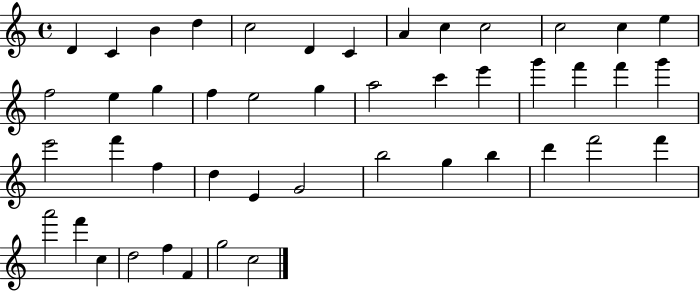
D4/q C4/q B4/q D5/q C5/h D4/q C4/q A4/q C5/q C5/h C5/h C5/q E5/q F5/h E5/q G5/q F5/q E5/h G5/q A5/h C6/q E6/q G6/q F6/q F6/q G6/q E6/h F6/q F5/q D5/q E4/q G4/h B5/h G5/q B5/q D6/q F6/h F6/q A6/h F6/q C5/q D5/h F5/q F4/q G5/h C5/h